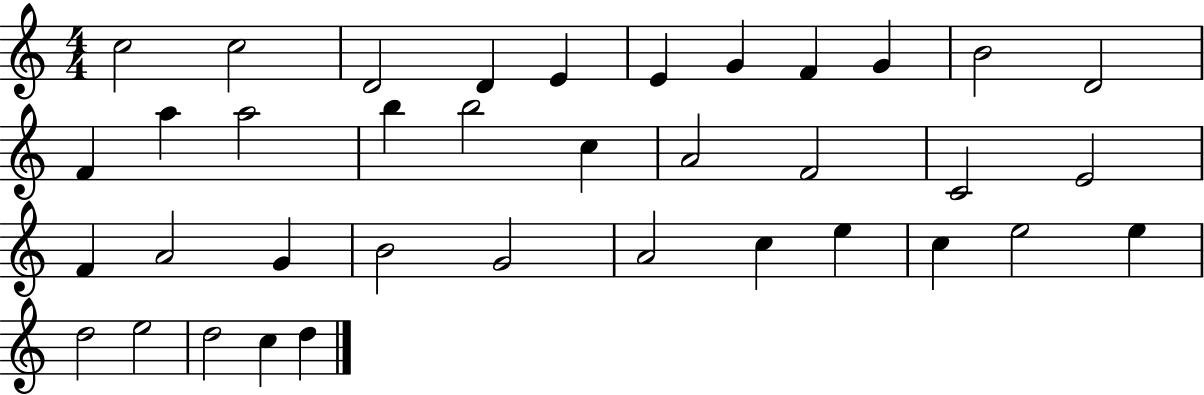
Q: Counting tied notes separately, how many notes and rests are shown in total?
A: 37